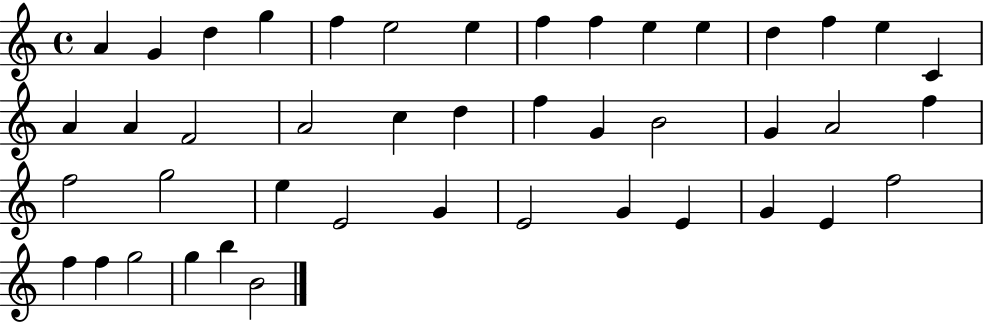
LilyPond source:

{
  \clef treble
  \time 4/4
  \defaultTimeSignature
  \key c \major
  a'4 g'4 d''4 g''4 | f''4 e''2 e''4 | f''4 f''4 e''4 e''4 | d''4 f''4 e''4 c'4 | \break a'4 a'4 f'2 | a'2 c''4 d''4 | f''4 g'4 b'2 | g'4 a'2 f''4 | \break f''2 g''2 | e''4 e'2 g'4 | e'2 g'4 e'4 | g'4 e'4 f''2 | \break f''4 f''4 g''2 | g''4 b''4 b'2 | \bar "|."
}